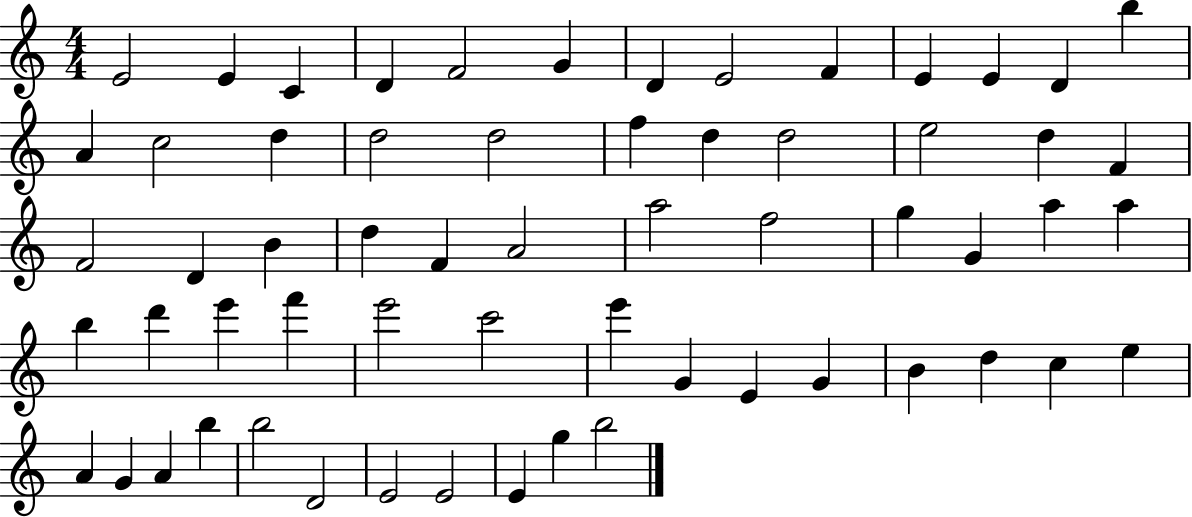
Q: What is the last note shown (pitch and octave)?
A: B5